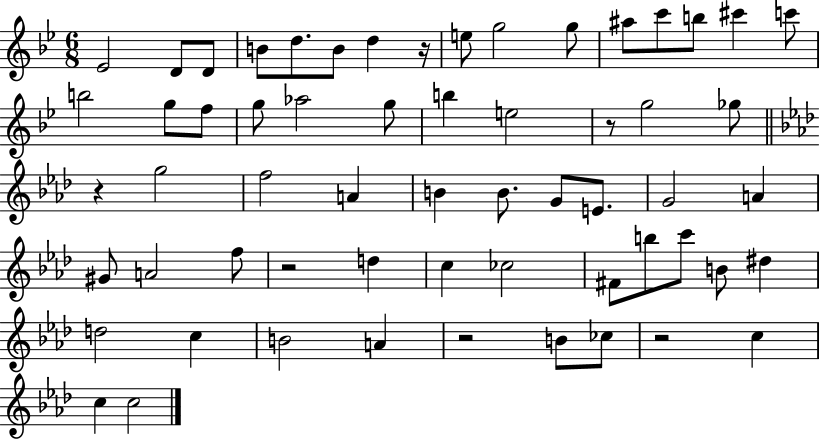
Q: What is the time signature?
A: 6/8